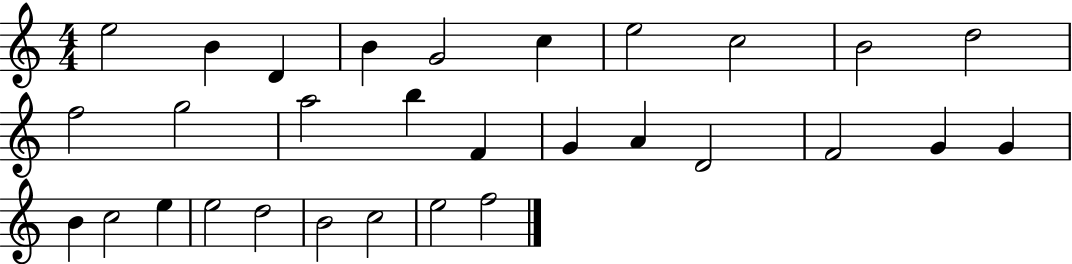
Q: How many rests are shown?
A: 0